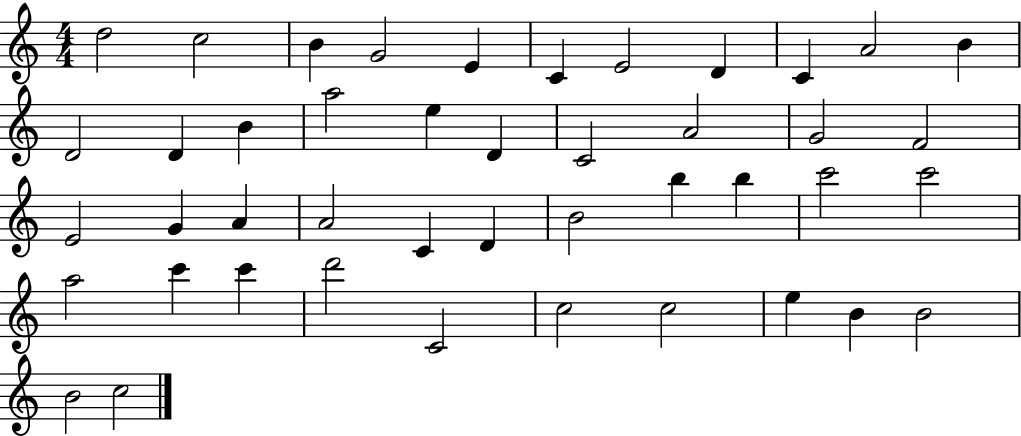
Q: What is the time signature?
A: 4/4